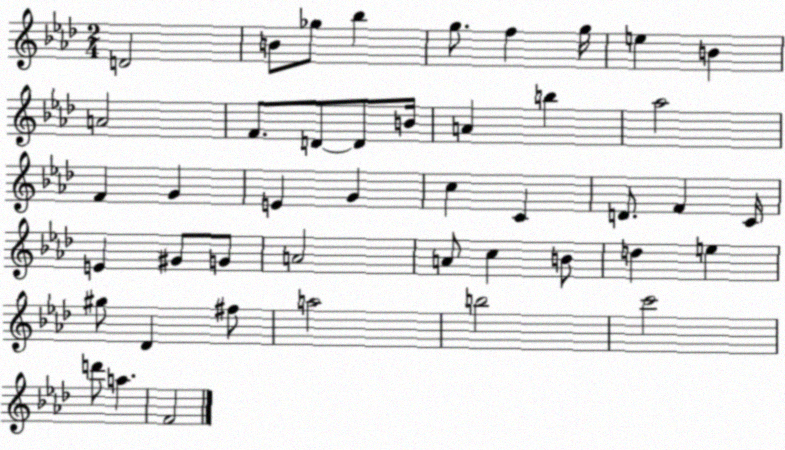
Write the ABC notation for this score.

X:1
T:
M:2/4
L:1/8
K:Ab
=D4 | =B _g _b2 | g3/2 f2 g/2 | =e2 =B2 |
=A4 | F3/2 =D- =D =B/2 | =A2 =b2 | a4 |
F2 G2 | =E2 G2 | c2 C2 | =D3/2 F2 C/2 |
=E2 ^G =G | =A4 | =A c2 =B | =d2 =e2 |
^g D2 ^f | =a4 | =b4 | c'4 |
=d' =a3 | F4 |]